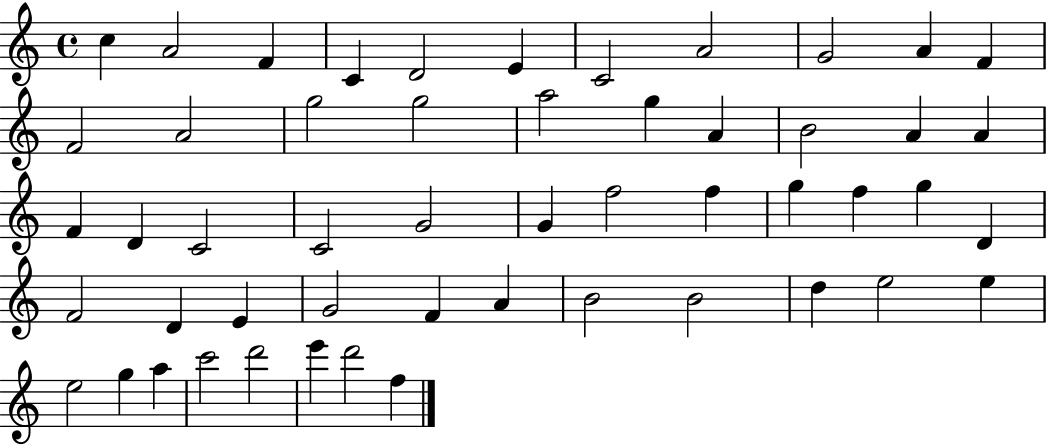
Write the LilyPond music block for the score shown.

{
  \clef treble
  \time 4/4
  \defaultTimeSignature
  \key c \major
  c''4 a'2 f'4 | c'4 d'2 e'4 | c'2 a'2 | g'2 a'4 f'4 | \break f'2 a'2 | g''2 g''2 | a''2 g''4 a'4 | b'2 a'4 a'4 | \break f'4 d'4 c'2 | c'2 g'2 | g'4 f''2 f''4 | g''4 f''4 g''4 d'4 | \break f'2 d'4 e'4 | g'2 f'4 a'4 | b'2 b'2 | d''4 e''2 e''4 | \break e''2 g''4 a''4 | c'''2 d'''2 | e'''4 d'''2 f''4 | \bar "|."
}